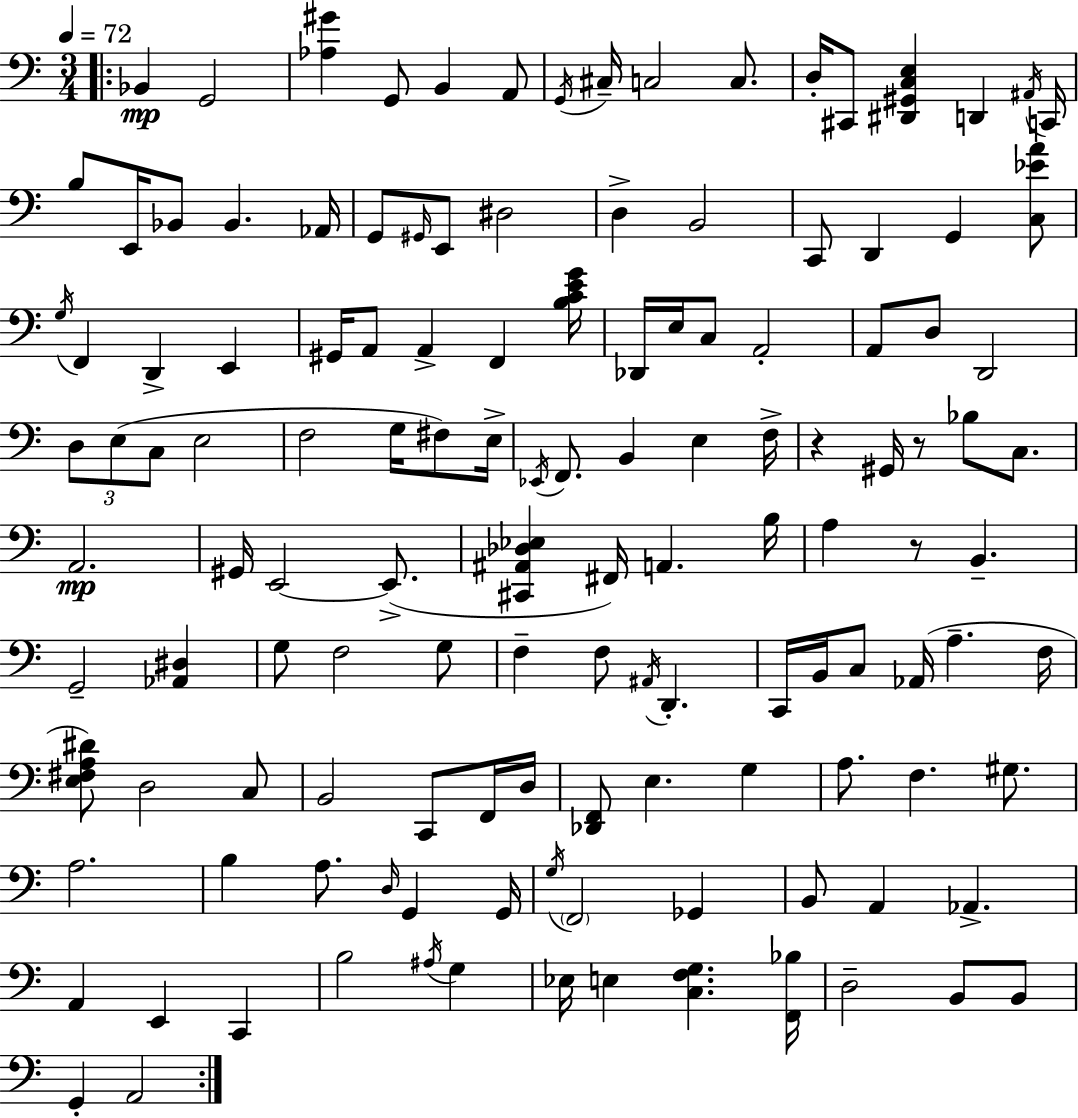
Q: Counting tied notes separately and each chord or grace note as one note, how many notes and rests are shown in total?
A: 131